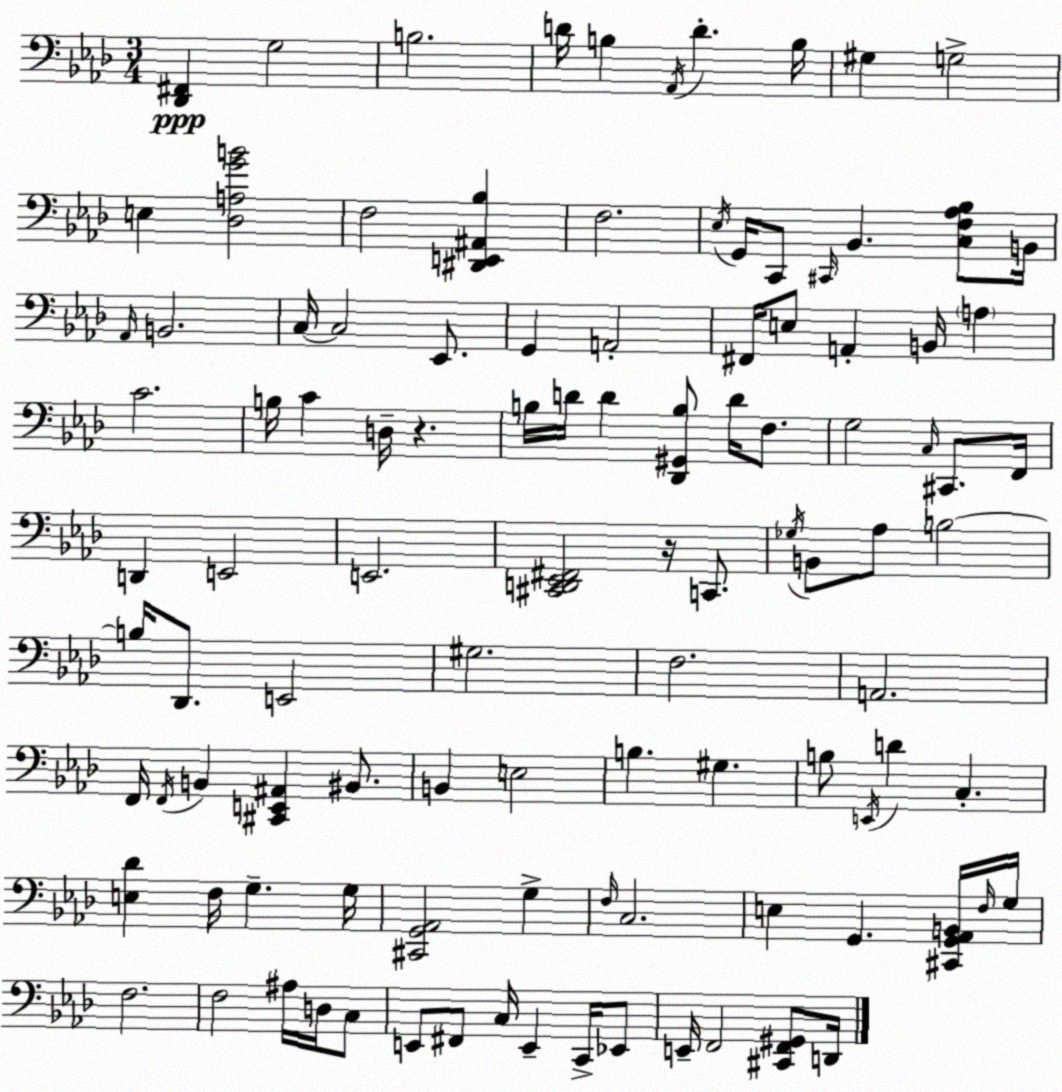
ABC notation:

X:1
T:
M:3/4
L:1/8
K:Ab clef=bass
!ppp![D,,^F,,]2 G,4 | =B,6 | =D/2 =B,2 {/A,,/2} .=D3 =B,/2 | ^G,2 !accent!=G,4 |
=E,2 [D,=A,G=B]4 | F,4 [^D,,=E,,^A,,B,]2 | F,6 | {/E,/2} G,,/2 C,, {^C,,/2} B,,3 [=C,F,A,B,] =B,,/2 |
{A,,/2} =B,,6 | C,/2- C,4 E,,3/2 | G,,2 .=A,,4 | ^F,,/2 =E, .=A,,2 =B,,/2 =A,2 |
C6 | =B,/2 C2 !tenuto!=D,/2 z3 | =B,/2 =D/2 =D2 [_D,,^G,,=B,] =D/2 F,3/2 | G,4 {C,/2} ^C,,3/2 F,,/2 |
=D,,2 =E,,4 | =E,,6 | [^C,,=D,,E,,^F,,]4 z/2 =C,,3/2 | {/_G,/2} =B,, A, =B,4- |
=B,/2 D,,3/2 =E,,4 | ^G,6 | F,6 | =A,,6 |
F,,/2 {/F,,/2} =B,,2 [^C,,=E,,^A,,]2 ^B,,3/2 | =B,,2 =E,4 | =B,3 ^G,3 | =B, {/=E,,/2} =D2 .C,3 |
[=E,D]2 F,/2 !tenuto!G,3 G,/2 | [^C,,G,,A,,]4 !accent!G,2 | {F,/2} C,6 | =E,2 G,,3 [^C,,G,,A,,=B,,]/2 {F,/2} G,/2 |
F,6 | F,4 ^A,/2 =D,/2 C, | =E,, ^F,, C,/2 !tenuto!=E,,2 !accent!C,,/2 _E,, | !tenuto!=E,,/2 F,,4 [^C,,F,,^G,,] =D,,/2 |]